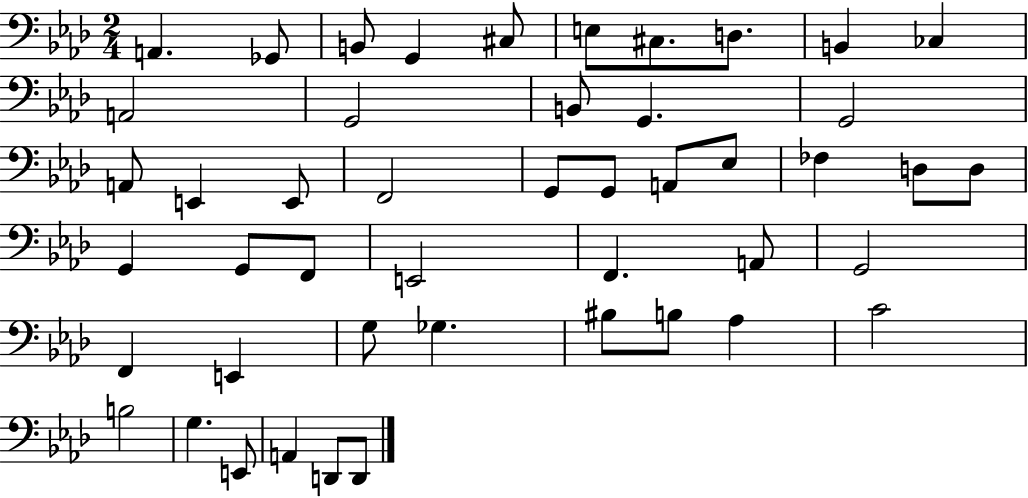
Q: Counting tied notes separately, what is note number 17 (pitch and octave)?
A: E2